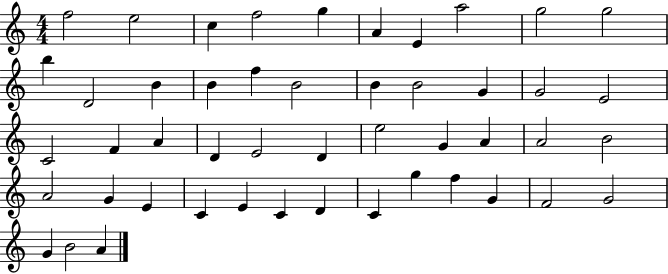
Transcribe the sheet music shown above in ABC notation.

X:1
T:
M:4/4
L:1/8
K:C
f4 e4 | c2 f4 g2 | A2 E2 a4 | g4 g4 |
b2 D4 B2 | B2 f2 B4 | B2 B4 G2 | G4 E4 |
C4 F2 A2 | D2 E4 D2 | e4 G2 A2 | A4 B4 |
A4 G2 E2 | C2 E2 C2 D2 | C2 g2 f2 G2 | F4 G4 |
G2 B4 A2 |]